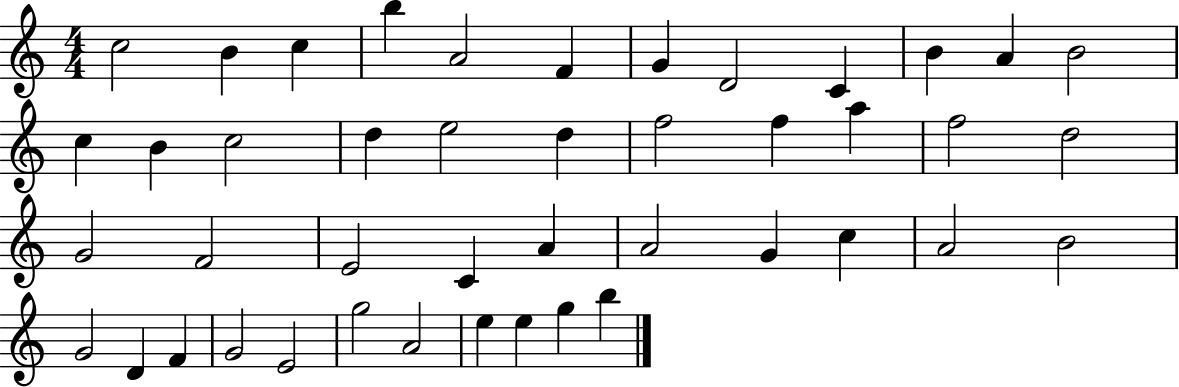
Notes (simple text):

C5/h B4/q C5/q B5/q A4/h F4/q G4/q D4/h C4/q B4/q A4/q B4/h C5/q B4/q C5/h D5/q E5/h D5/q F5/h F5/q A5/q F5/h D5/h G4/h F4/h E4/h C4/q A4/q A4/h G4/q C5/q A4/h B4/h G4/h D4/q F4/q G4/h E4/h G5/h A4/h E5/q E5/q G5/q B5/q